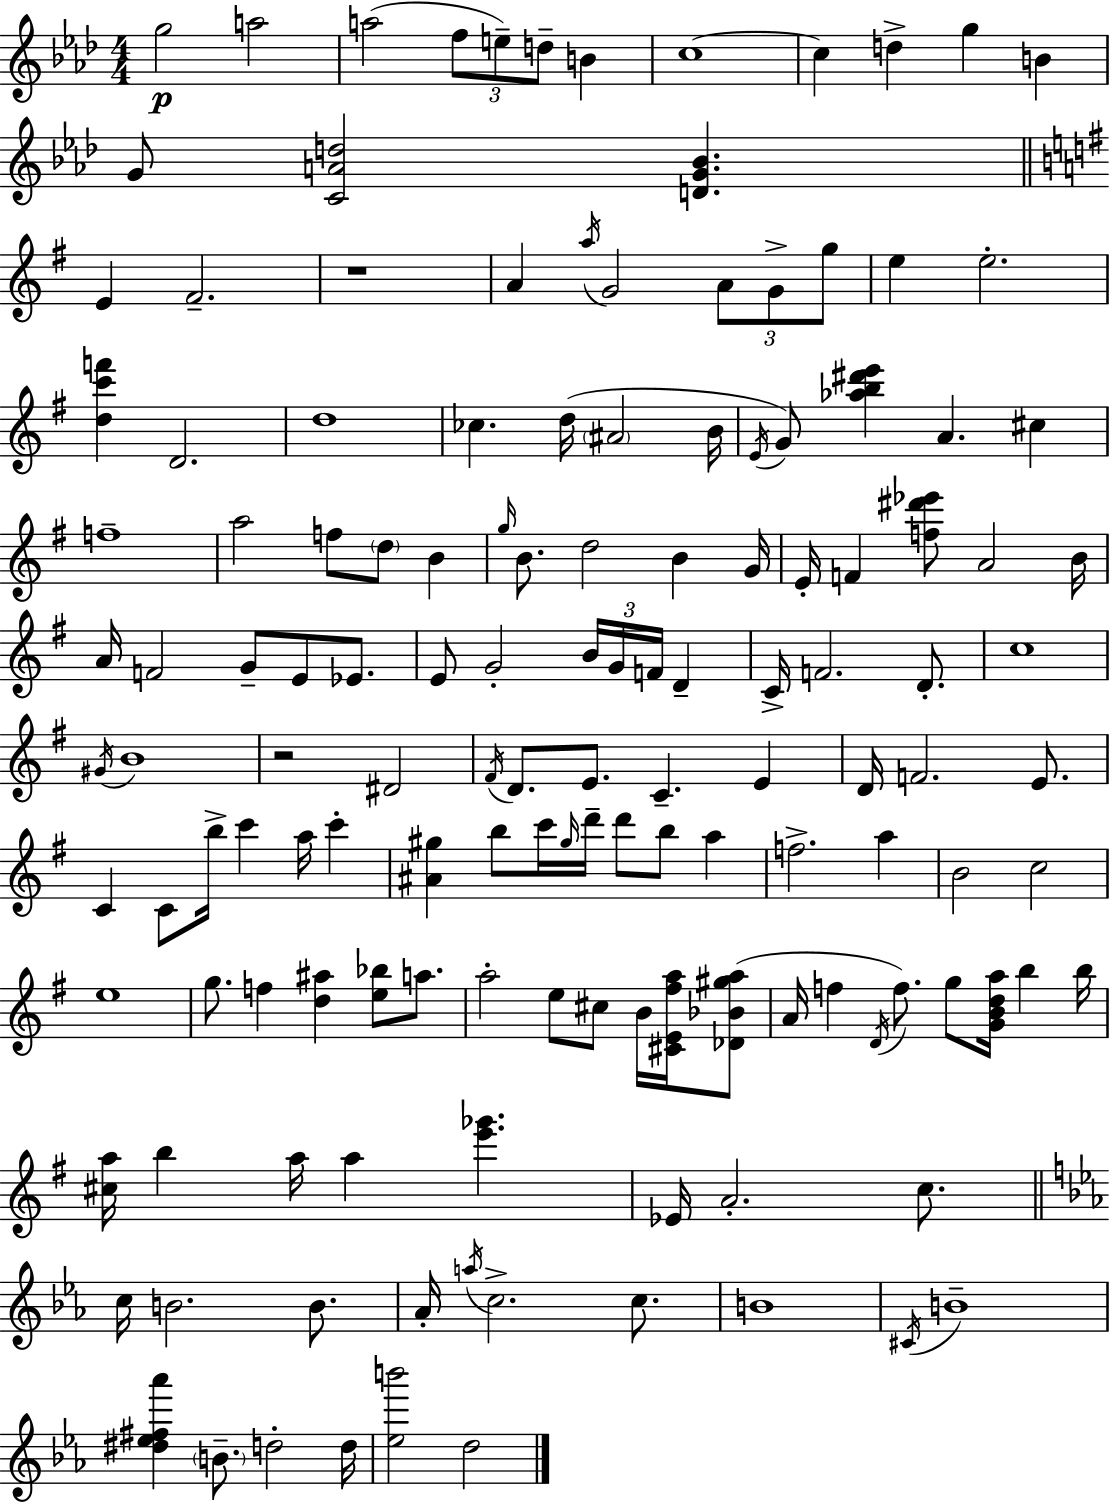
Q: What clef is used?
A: treble